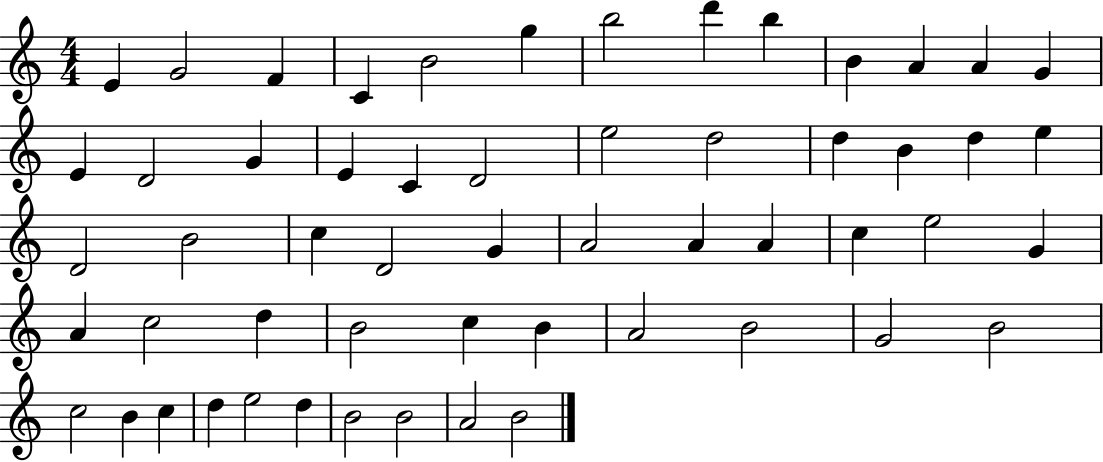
E4/q G4/h F4/q C4/q B4/h G5/q B5/h D6/q B5/q B4/q A4/q A4/q G4/q E4/q D4/h G4/q E4/q C4/q D4/h E5/h D5/h D5/q B4/q D5/q E5/q D4/h B4/h C5/q D4/h G4/q A4/h A4/q A4/q C5/q E5/h G4/q A4/q C5/h D5/q B4/h C5/q B4/q A4/h B4/h G4/h B4/h C5/h B4/q C5/q D5/q E5/h D5/q B4/h B4/h A4/h B4/h